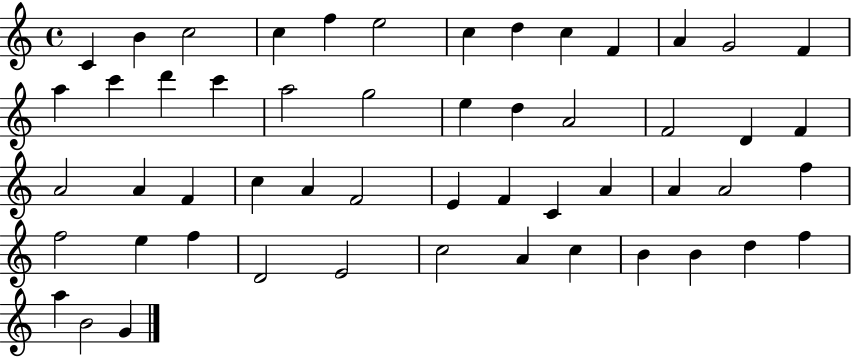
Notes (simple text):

C4/q B4/q C5/h C5/q F5/q E5/h C5/q D5/q C5/q F4/q A4/q G4/h F4/q A5/q C6/q D6/q C6/q A5/h G5/h E5/q D5/q A4/h F4/h D4/q F4/q A4/h A4/q F4/q C5/q A4/q F4/h E4/q F4/q C4/q A4/q A4/q A4/h F5/q F5/h E5/q F5/q D4/h E4/h C5/h A4/q C5/q B4/q B4/q D5/q F5/q A5/q B4/h G4/q